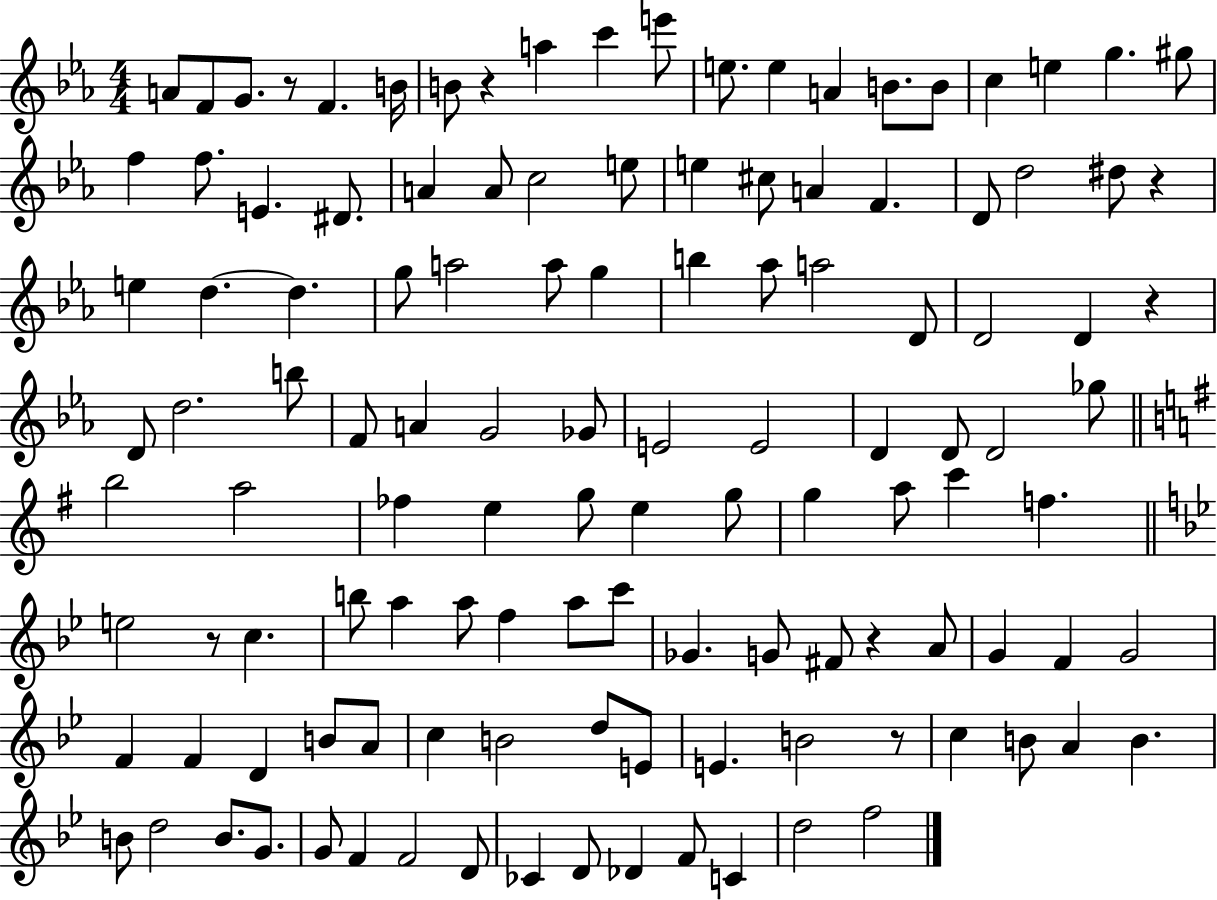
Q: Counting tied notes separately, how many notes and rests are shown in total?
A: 122